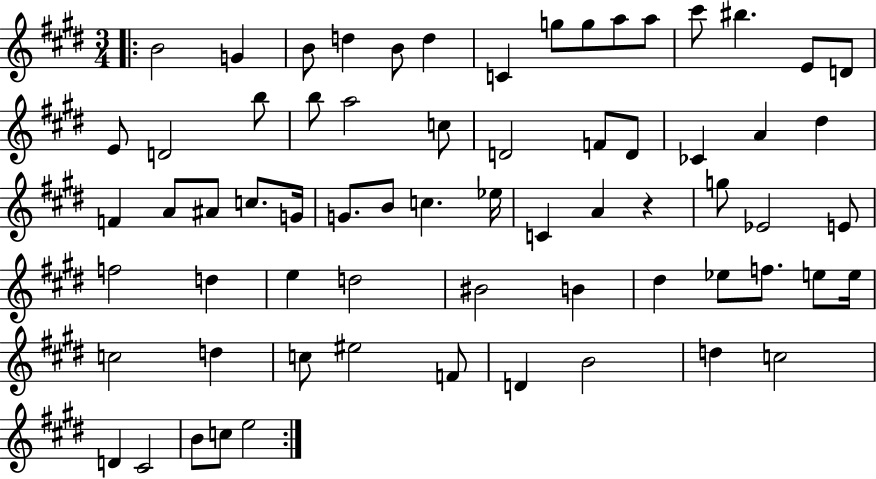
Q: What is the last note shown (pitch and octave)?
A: E5